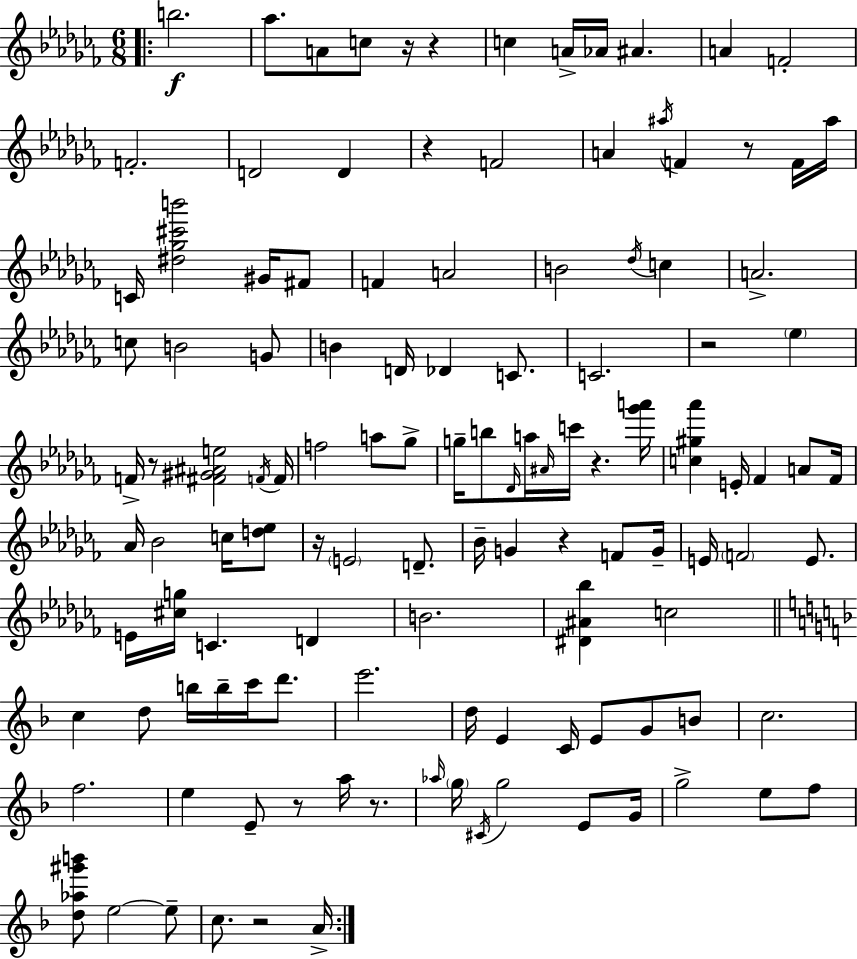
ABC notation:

X:1
T:
M:6/8
L:1/8
K:Abm
|: !f!=b6 | a3/2 =A =c z/2 z2 | =c2 !accent!=A/2 _A/2 ^A3 | =A2 .=F4 |
.=F6 | =D4 =D2 | z2 =F4 | =A2 {/^a/2} =F2 z =F/2 ^a/2 |
=C/2 [^dg^c'=b']4 ^G/2 ^F | =F2 =A4 | =B4 {/d/2} =c2 | !accent!=A6 |
=c =B4 =G | =B2 =D/2 _D2 =C3/2 | =C6 | z4 e2 |
!accent!=F/2 z [^F^G^A=e]4 {/=F/2} =F/2 | =f4 =a !accent!g | !tenuto!=g/2 =b {D/2} =a/2 {^A/2} =c'/2 z3 [_g'=a']/2 | [=c^ga']2 .=E/2 F2 =A F/2 |
A/2 B4 =c/2 [=de] | z/2 =E4 !tenuto!=D3/2 | !tenuto!B/2 =G2 z2 =F !tenuto!=G/2 | =E/2 =F4 =E3/2 |
=E/2 [^c=g]/2 =C3 =D2 | =B6 | [^D^Ab]2 =c4 ||
K:F
c2 d =b/2 !tenuto!=b/2 c'/2 d'3/2 | e'6 | d/2 E2 C/2 E G =B | c6 |
f6 | e2 !tenuto!E z a/2 z3/2 | {_a/2} g/2 {/^C/2} g4 E G/2 | !accent!g4 e f |
[d_a^g'=b'] e4- !tenuto!e | c3/2 z4 !accent!A/2 :|